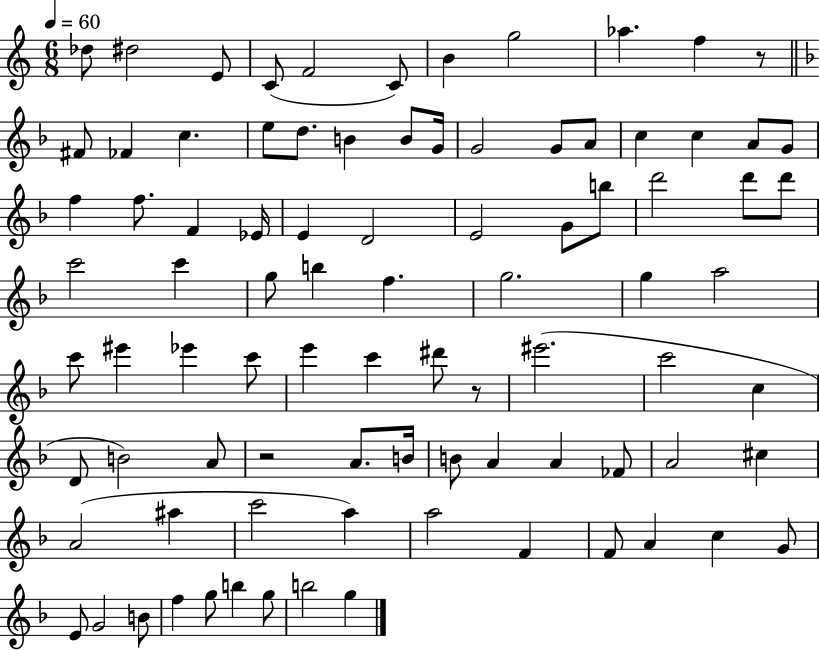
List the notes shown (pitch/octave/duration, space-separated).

Db5/e D#5/h E4/e C4/e F4/h C4/e B4/q G5/h Ab5/q. F5/q R/e F#4/e Fb4/q C5/q. E5/e D5/e. B4/q B4/e G4/s G4/h G4/e A4/e C5/q C5/q A4/e G4/e F5/q F5/e. F4/q Eb4/s E4/q D4/h E4/h G4/e B5/e D6/h D6/e D6/e C6/h C6/q G5/e B5/q F5/q. G5/h. G5/q A5/h C6/e E#6/q Eb6/q C6/e E6/q C6/q D#6/e R/e E#6/h. C6/h C5/q D4/e B4/h A4/e R/h A4/e. B4/s B4/e A4/q A4/q Fb4/e A4/h C#5/q A4/h A#5/q C6/h A5/q A5/h F4/q F4/e A4/q C5/q G4/e E4/e G4/h B4/e F5/q G5/e B5/q G5/e B5/h G5/q